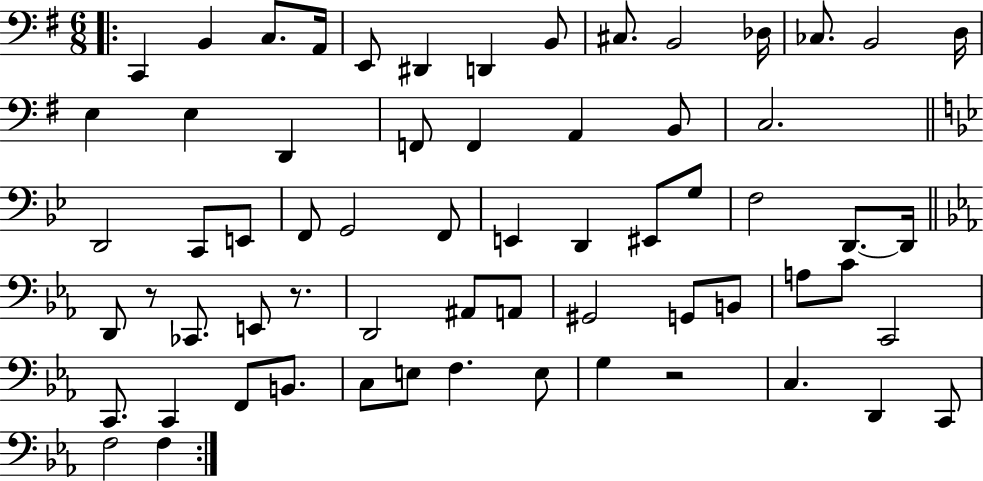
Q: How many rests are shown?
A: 3